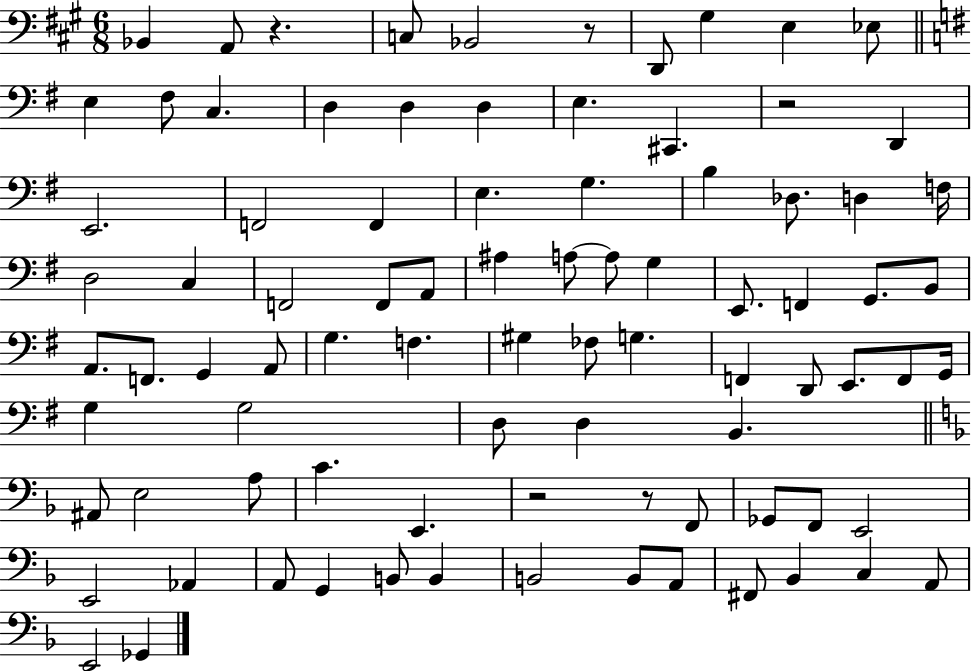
{
  \clef bass
  \numericTimeSignature
  \time 6/8
  \key a \major
  bes,4 a,8 r4. | c8 bes,2 r8 | d,8 gis4 e4 ees8 | \bar "||" \break \key g \major e4 fis8 c4. | d4 d4 d4 | e4. cis,4. | r2 d,4 | \break e,2. | f,2 f,4 | e4. g4. | b4 des8. d4 f16 | \break d2 c4 | f,2 f,8 a,8 | ais4 a8~ a8 g4 | e,8. f,4 g,8. b,8 | \break a,8. f,8. g,4 a,8 | g4. f4. | gis4 fes8 g4. | f,4 d,8 e,8. f,8 g,16 | \break g4 g2 | d8 d4 b,4. | \bar "||" \break \key d \minor ais,8 e2 a8 | c'4. e,4. | r2 r8 f,8 | ges,8 f,8 e,2 | \break e,2 aes,4 | a,8 g,4 b,8 b,4 | b,2 b,8 a,8 | fis,8 bes,4 c4 a,8 | \break e,2 ges,4 | \bar "|."
}